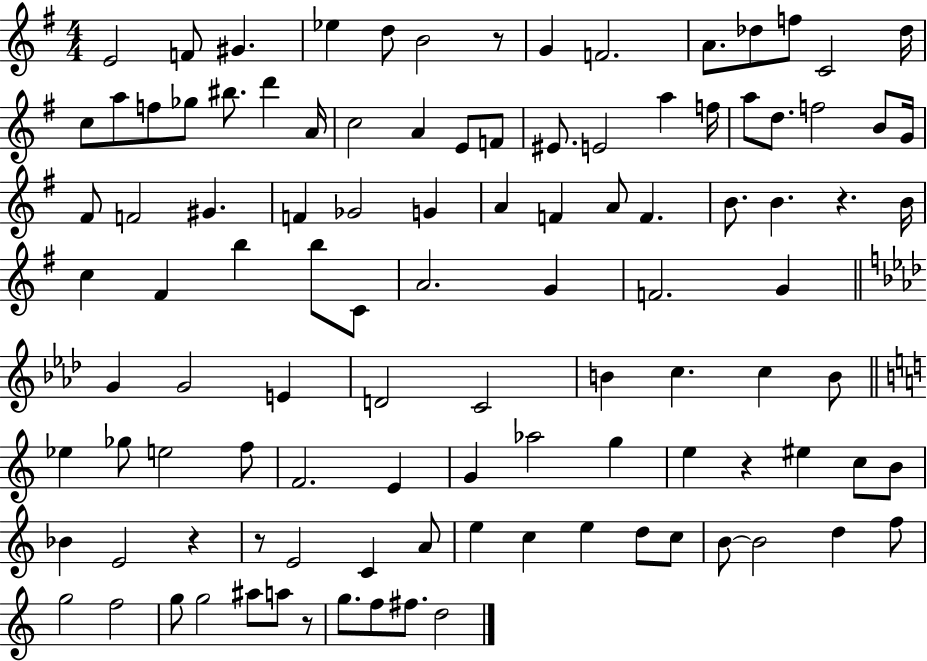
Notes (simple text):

E4/h F4/e G#4/q. Eb5/q D5/e B4/h R/e G4/q F4/h. A4/e. Db5/e F5/e C4/h Db5/s C5/e A5/e F5/e Gb5/e B#5/e. D6/q A4/s C5/h A4/q E4/e F4/e E#4/e. E4/h A5/q F5/s A5/e D5/e. F5/h B4/e G4/s F#4/e F4/h G#4/q. F4/q Gb4/h G4/q A4/q F4/q A4/e F4/q. B4/e. B4/q. R/q. B4/s C5/q F#4/q B5/q B5/e C4/e A4/h. G4/q F4/h. G4/q G4/q G4/h E4/q D4/h C4/h B4/q C5/q. C5/q B4/e Eb5/q Gb5/e E5/h F5/e F4/h. E4/q G4/q Ab5/h G5/q E5/q R/q E#5/q C5/e B4/e Bb4/q E4/h R/q R/e E4/h C4/q A4/e E5/q C5/q E5/q D5/e C5/e B4/e B4/h D5/q F5/e G5/h F5/h G5/e G5/h A#5/e A5/e R/e G5/e. F5/e F#5/e. D5/h